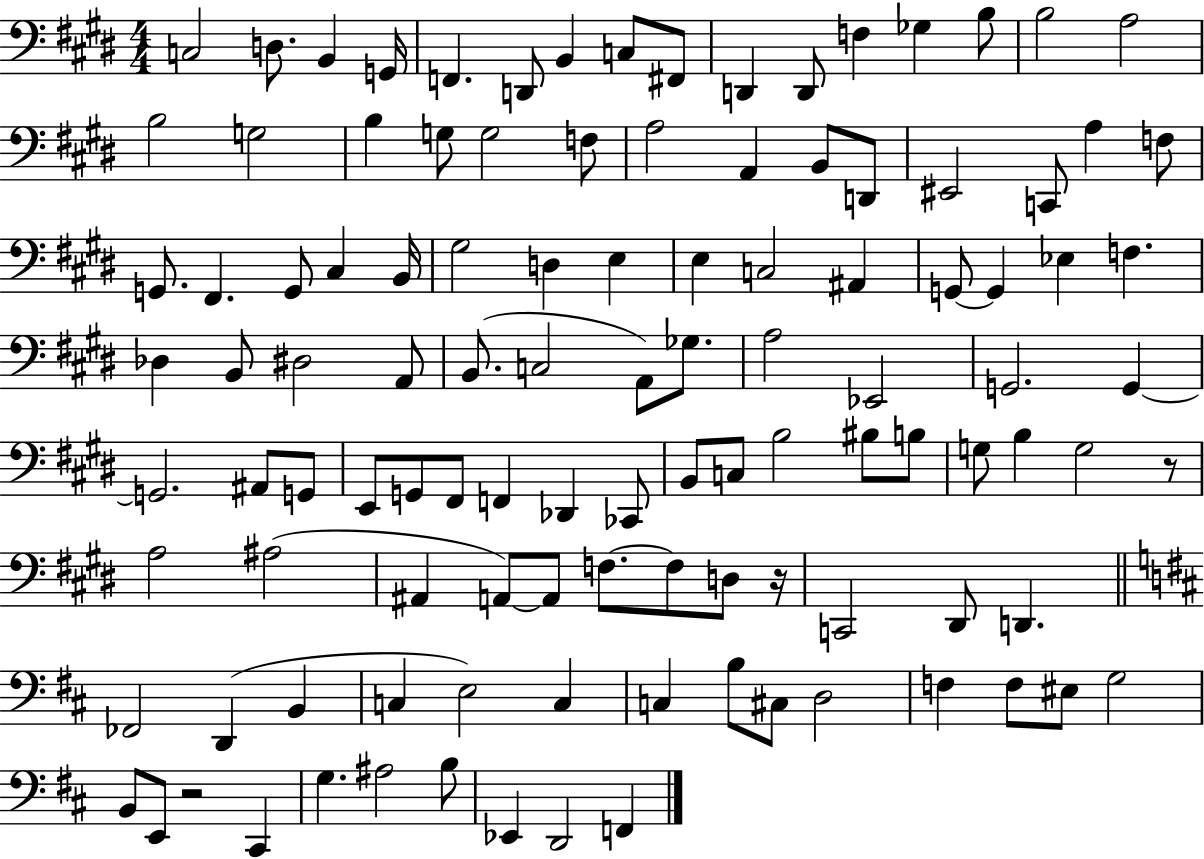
{
  \clef bass
  \numericTimeSignature
  \time 4/4
  \key e \major
  c2 d8. b,4 g,16 | f,4. d,8 b,4 c8 fis,8 | d,4 d,8 f4 ges4 b8 | b2 a2 | \break b2 g2 | b4 g8 g2 f8 | a2 a,4 b,8 d,8 | eis,2 c,8 a4 f8 | \break g,8. fis,4. g,8 cis4 b,16 | gis2 d4 e4 | e4 c2 ais,4 | g,8~ g,4 ees4 f4. | \break des4 b,8 dis2 a,8 | b,8.( c2 a,8) ges8. | a2 ees,2 | g,2. g,4~ | \break g,2. ais,8 g,8 | e,8 g,8 fis,8 f,4 des,4 ces,8 | b,8 c8 b2 bis8 b8 | g8 b4 g2 r8 | \break a2 ais2( | ais,4 a,8~) a,8 f8.~ f8 d8 r16 | c,2 dis,8 d,4. | \bar "||" \break \key d \major fes,2 d,4( b,4 | c4 e2) c4 | c4 b8 cis8 d2 | f4 f8 eis8 g2 | \break b,8 e,8 r2 cis,4 | g4. ais2 b8 | ees,4 d,2 f,4 | \bar "|."
}